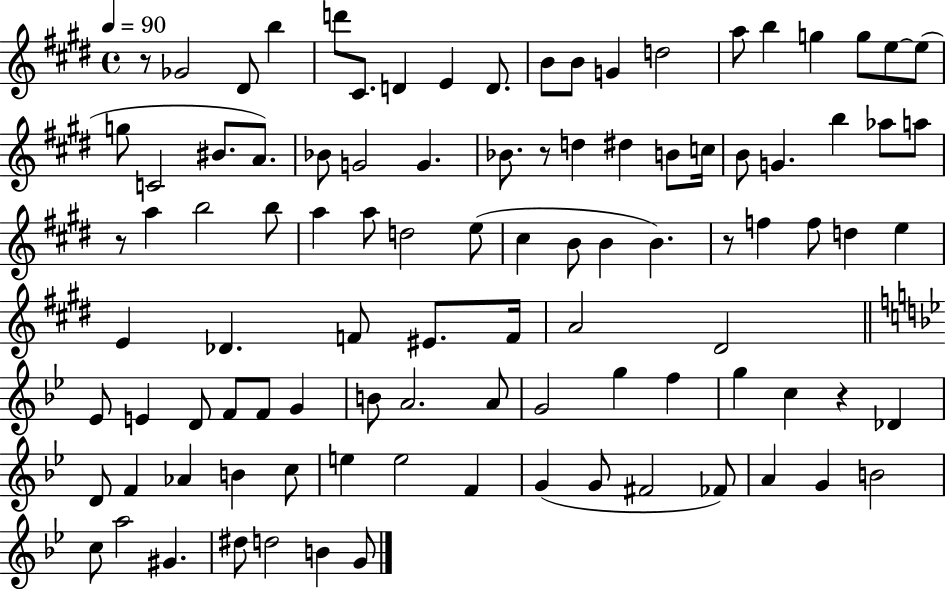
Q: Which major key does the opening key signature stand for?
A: E major